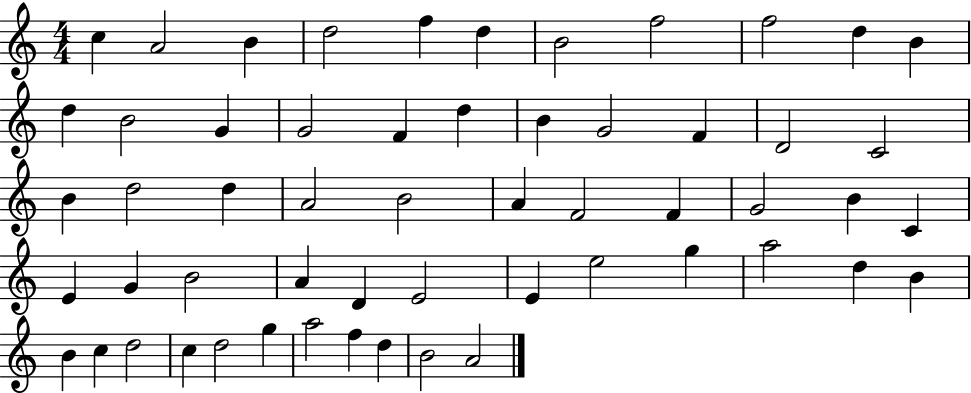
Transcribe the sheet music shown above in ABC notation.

X:1
T:
M:4/4
L:1/8
K:C
c2 A4 B2 | d4 f2 d2 | B4 f4 | f4 d2 B2 |
d2 B4 G2 | G4 F2 d2 | B2 G4 F2 | D4 C4 |
B2 d4 d2 | A4 B4 | A2 F4 F2 | G4 B2 C2 |
E2 G2 B4 | A2 D2 E4 | E2 e4 g2 | a4 d2 B2 |
B2 c2 d4 | c2 d4 g2 | a4 f2 d2 | B4 A4 |]